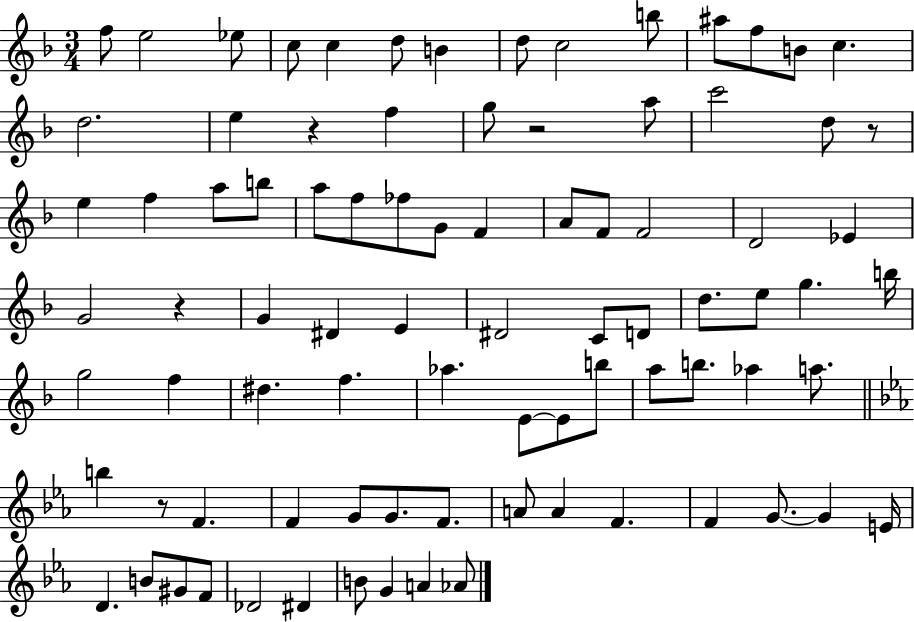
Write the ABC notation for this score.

X:1
T:
M:3/4
L:1/8
K:F
f e4 _e | c c2 d =B2 | d c4 =b | ^a f =B c3 |
d6 | e2 z2 f2 | g z4 a | c'4 d z |
e2 f2 a =b | a f _f G =F2 | A F F4 | D4 _E2 |
G4 z2 | G2 ^D2 E2 | ^D4 C =D | d3/2 e g3 =b/2 |
g4 f2 | ^d3 f3 | _a3 E- E =b | a =b3/2 _a2 =a3/2 ||
K:Eb
=b2 z F3 | F2 G G3/2 F3/2 | =A =A2 F3 | F2 G3/2- G2 =E/2 |
D3 =B ^G F | _D4 ^D2 | =B G2 =A2 _A |]